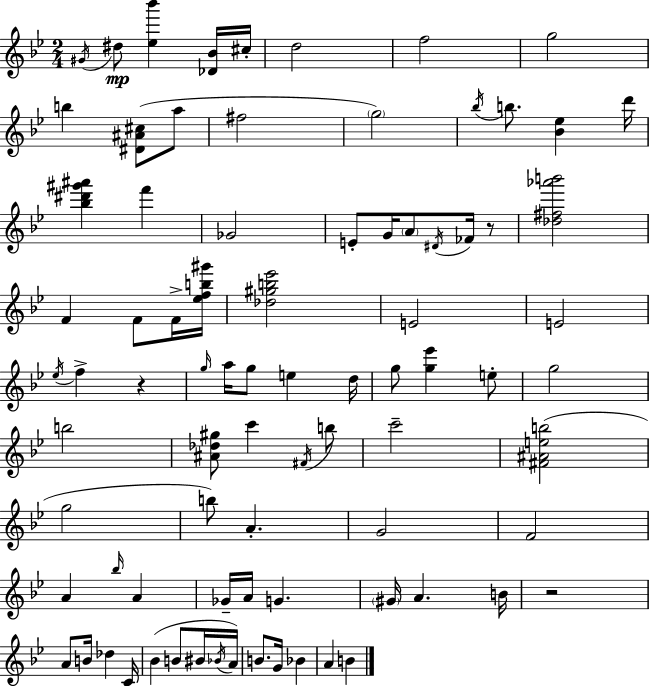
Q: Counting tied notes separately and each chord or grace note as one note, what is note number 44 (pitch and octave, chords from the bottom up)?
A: G5